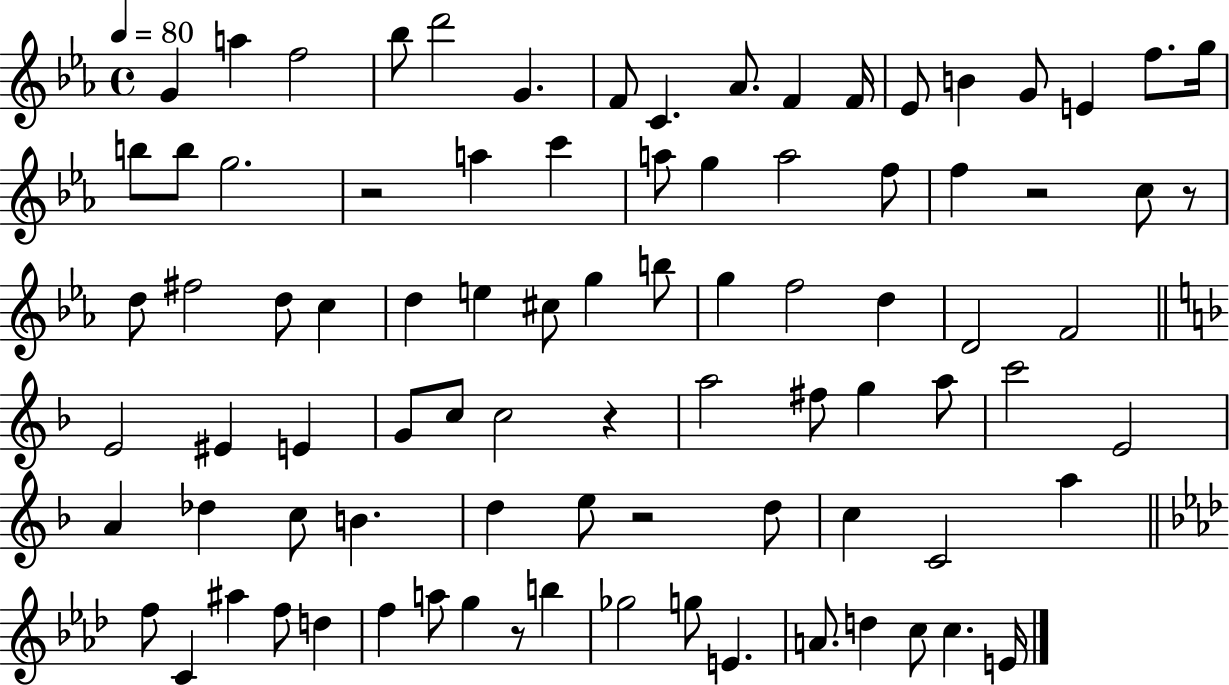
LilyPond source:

{
  \clef treble
  \time 4/4
  \defaultTimeSignature
  \key ees \major
  \tempo 4 = 80
  g'4 a''4 f''2 | bes''8 d'''2 g'4. | f'8 c'4. aes'8. f'4 f'16 | ees'8 b'4 g'8 e'4 f''8. g''16 | \break b''8 b''8 g''2. | r2 a''4 c'''4 | a''8 g''4 a''2 f''8 | f''4 r2 c''8 r8 | \break d''8 fis''2 d''8 c''4 | d''4 e''4 cis''8 g''4 b''8 | g''4 f''2 d''4 | d'2 f'2 | \break \bar "||" \break \key f \major e'2 eis'4 e'4 | g'8 c''8 c''2 r4 | a''2 fis''8 g''4 a''8 | c'''2 e'2 | \break a'4 des''4 c''8 b'4. | d''4 e''8 r2 d''8 | c''4 c'2 a''4 | \bar "||" \break \key aes \major f''8 c'4 ais''4 f''8 d''4 | f''4 a''8 g''4 r8 b''4 | ges''2 g''8 e'4. | a'8. d''4 c''8 c''4. e'16 | \break \bar "|."
}